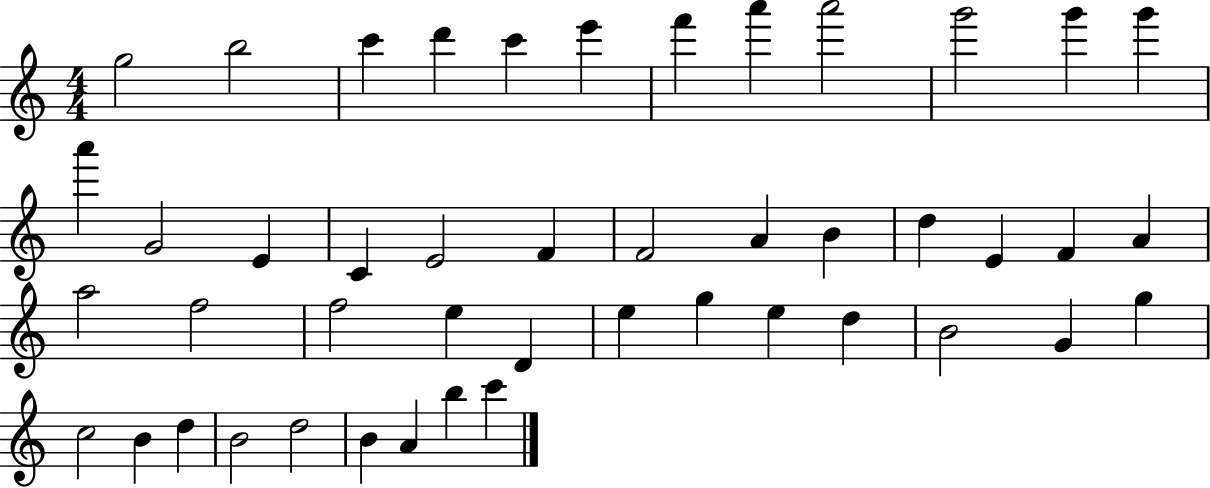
{
  \clef treble
  \numericTimeSignature
  \time 4/4
  \key c \major
  g''2 b''2 | c'''4 d'''4 c'''4 e'''4 | f'''4 a'''4 a'''2 | g'''2 g'''4 g'''4 | \break a'''4 g'2 e'4 | c'4 e'2 f'4 | f'2 a'4 b'4 | d''4 e'4 f'4 a'4 | \break a''2 f''2 | f''2 e''4 d'4 | e''4 g''4 e''4 d''4 | b'2 g'4 g''4 | \break c''2 b'4 d''4 | b'2 d''2 | b'4 a'4 b''4 c'''4 | \bar "|."
}